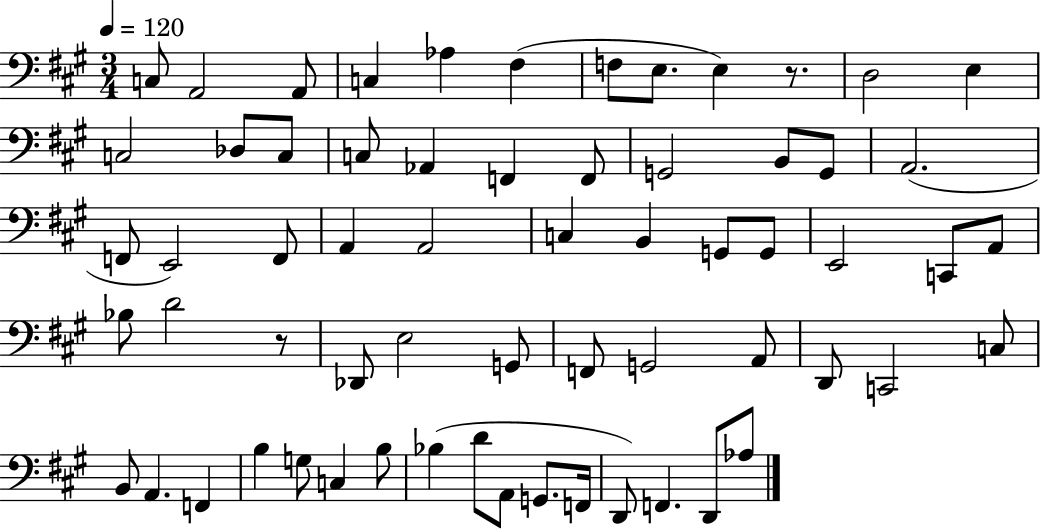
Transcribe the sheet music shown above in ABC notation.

X:1
T:
M:3/4
L:1/8
Q:1/4=120
K:A clef=bass
=C, A,,4 A,, | =C,2 _A,2 (F,2 | =F, E,3/2 E,2) z3/2 | D,4 E,2 |
=C,4 _D, =C, | =C, _A,,2 =F,,2 =F,, | =G,,4 B,, =G,, | (A,,6 |
=F,, E,,4) =F,, | A,,2 A,,4 | =C,2 B,,2 =G,, =G,, | E,,4 =C,, A,, |
_B, D4 z | _D,, E,4 =G,, | =F,, =G,,4 A,, | D,, =C,,4 =C, |
B,, A,,3 =F,,2 | B,2 =G, =C,2 B, | (_B,2 D A,, =G,,3/2 =F,,/2 | D,,) =F,,3 D,, _A, |]